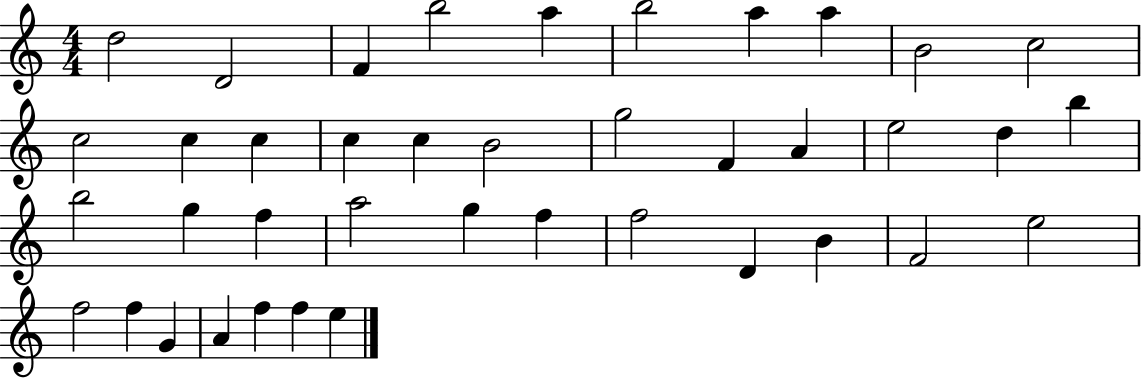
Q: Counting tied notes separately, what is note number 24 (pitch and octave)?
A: G5